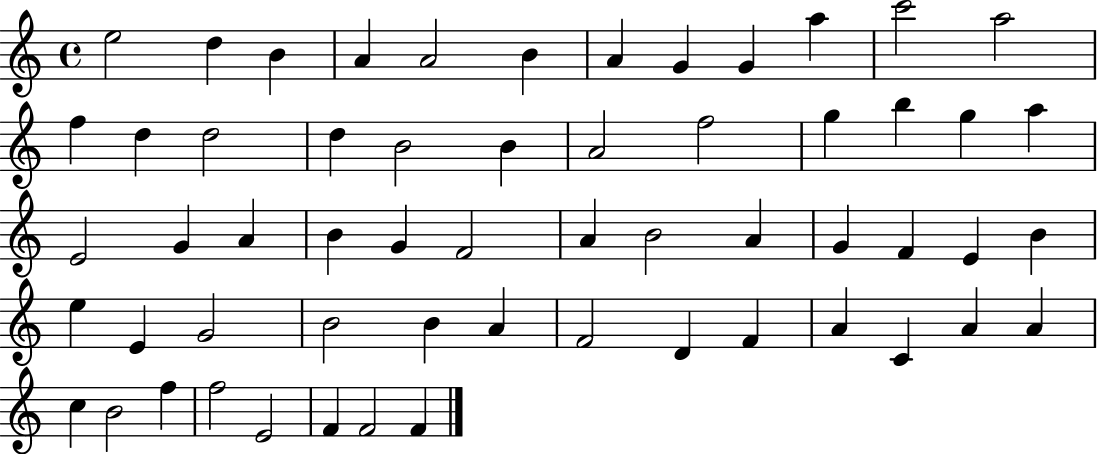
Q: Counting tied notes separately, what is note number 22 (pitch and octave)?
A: B5